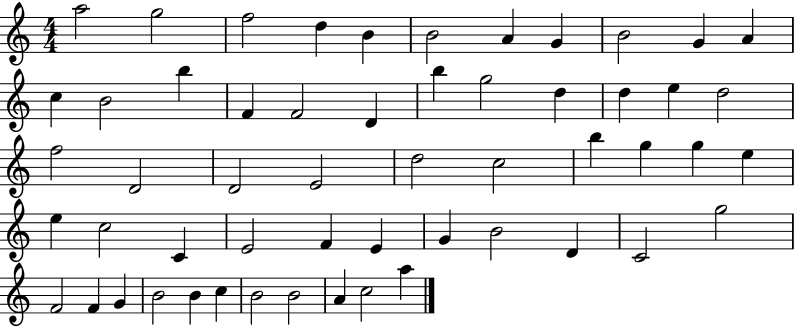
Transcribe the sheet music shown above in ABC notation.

X:1
T:
M:4/4
L:1/8
K:C
a4 g4 | f4 d2 B2 | B4 A2 G2 | B4 G2 A2 |
c2 B4 b2 | F2 F4 D2 | b2 g4 d2 | d2 e2 d4 |
f4 D4 | D4 E4 | d4 c4 | b2 g2 g2 e2 |
e2 c4 C2 | E4 F2 E2 | G2 B4 D2 | C4 g4 |
F4 F2 G2 | B4 B2 c2 | B4 B4 | A2 c4 a2 |]